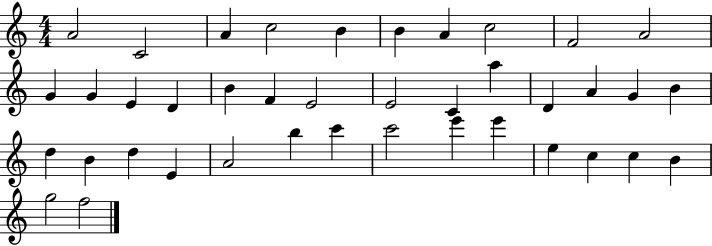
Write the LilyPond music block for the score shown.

{
  \clef treble
  \numericTimeSignature
  \time 4/4
  \key c \major
  a'2 c'2 | a'4 c''2 b'4 | b'4 a'4 c''2 | f'2 a'2 | \break g'4 g'4 e'4 d'4 | b'4 f'4 e'2 | e'2 c'4 a''4 | d'4 a'4 g'4 b'4 | \break d''4 b'4 d''4 e'4 | a'2 b''4 c'''4 | c'''2 e'''4 e'''4 | e''4 c''4 c''4 b'4 | \break g''2 f''2 | \bar "|."
}